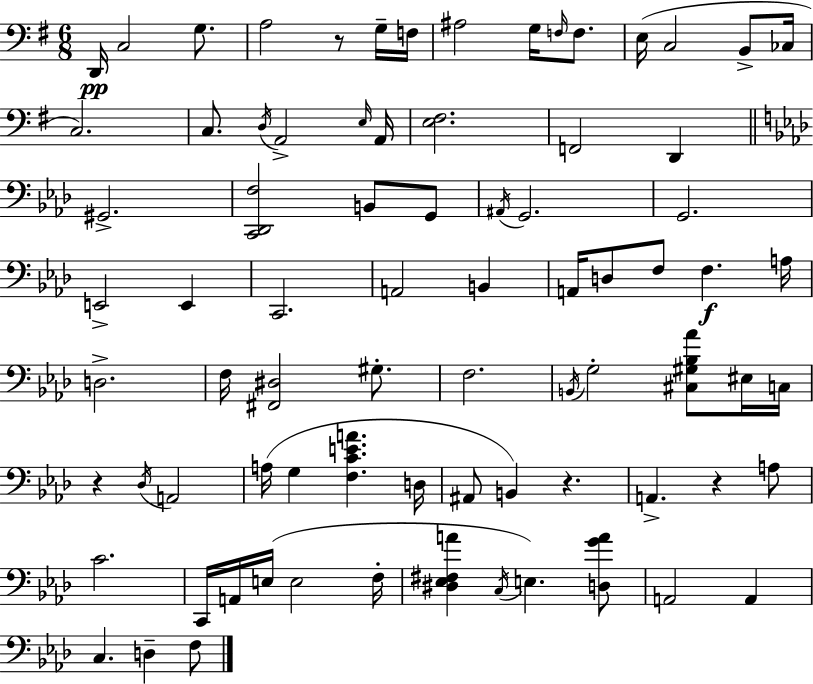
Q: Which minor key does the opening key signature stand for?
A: E minor